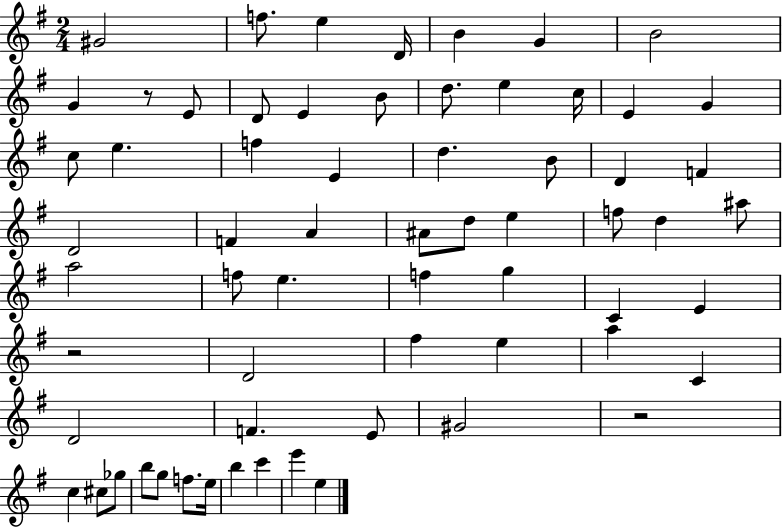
G#4/h F5/e. E5/q D4/s B4/q G4/q B4/h G4/q R/e E4/e D4/e E4/q B4/e D5/e. E5/q C5/s E4/q G4/q C5/e E5/q. F5/q E4/q D5/q. B4/e D4/q F4/q D4/h F4/q A4/q A#4/e D5/e E5/q F5/e D5/q A#5/e A5/h F5/e E5/q. F5/q G5/q C4/q E4/q R/h D4/h F#5/q E5/q A5/q C4/q D4/h F4/q. E4/e G#4/h R/h C5/q C#5/e Gb5/e B5/e G5/e F5/e. E5/s B5/q C6/q E6/q E5/q